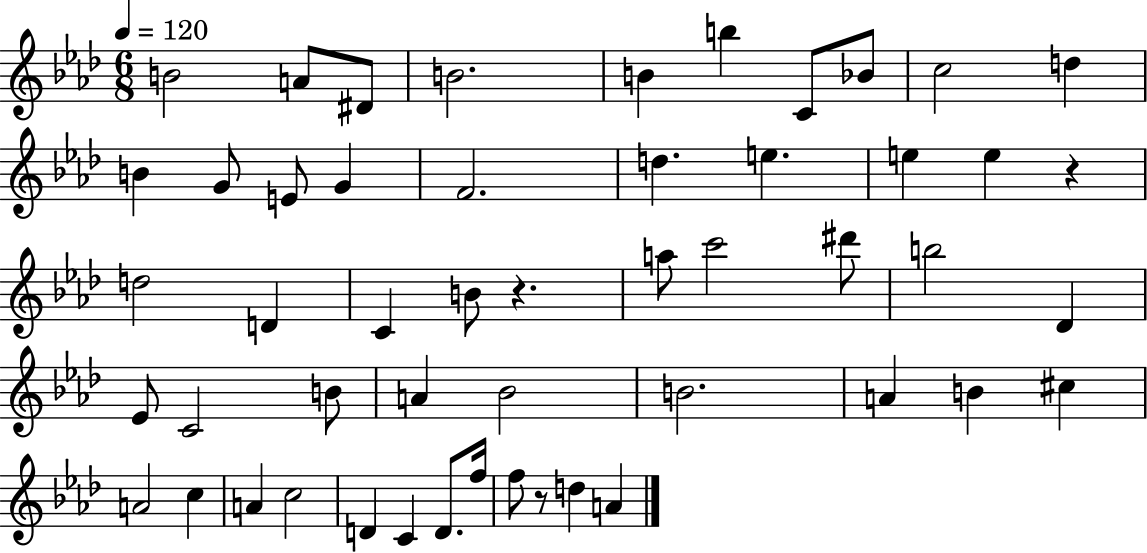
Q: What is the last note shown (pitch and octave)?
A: A4